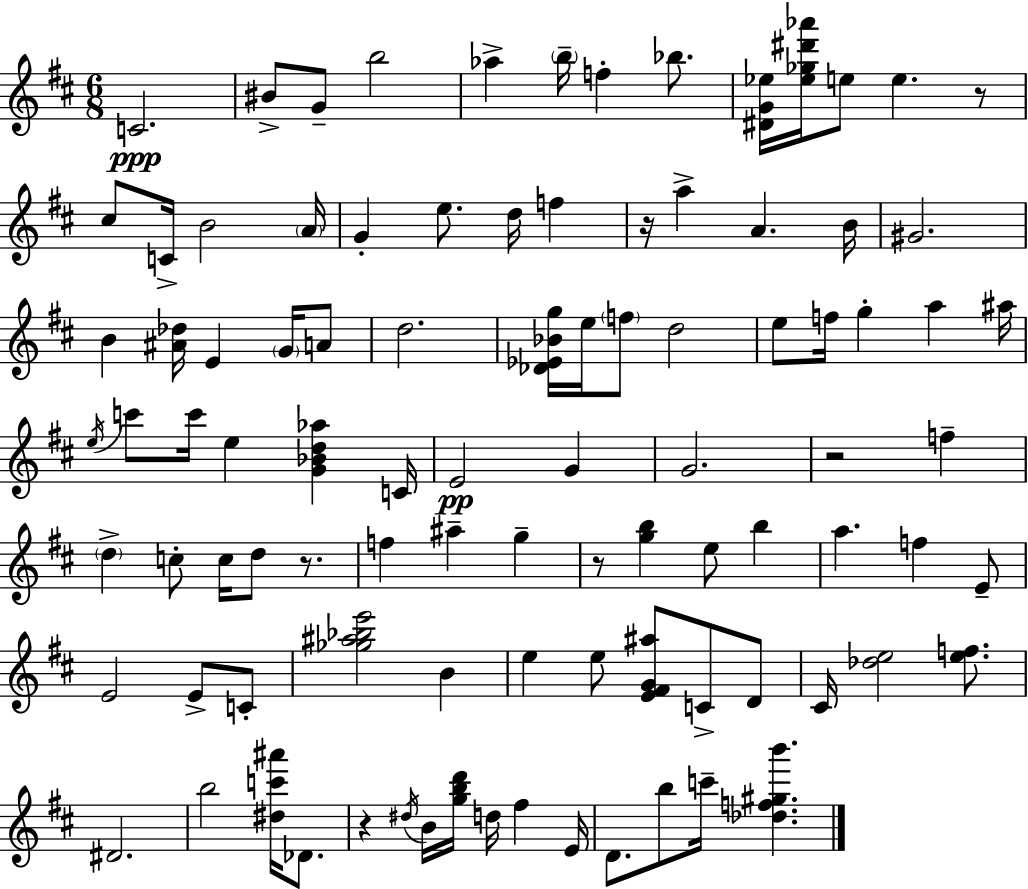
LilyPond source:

{
  \clef treble
  \numericTimeSignature
  \time 6/8
  \key d \major
  c'2.\ppp | bis'8-> g'8-- b''2 | aes''4-> \parenthesize b''16-- f''4-. bes''8. | <dis' g' ees''>16 <ees'' ges'' dis''' aes'''>16 e''8 e''4. r8 | \break cis''8 c'16-> b'2 \parenthesize a'16 | g'4-. e''8. d''16 f''4 | r16 a''4-> a'4. b'16 | gis'2. | \break b'4 <ais' des''>16 e'4 \parenthesize g'16 a'8 | d''2. | <des' ees' bes' g''>16 e''16 \parenthesize f''8 d''2 | e''8 f''16 g''4-. a''4 ais''16 | \break \acciaccatura { e''16 } c'''8 c'''16 e''4 <g' bes' d'' aes''>4 c'16 | e'2\pp g'4 | g'2. | r2 f''4-- | \break \parenthesize d''4-> c''8-. c''16 d''8 r8. | f''4 ais''4-- g''4-- | r8 <g'' b''>4 e''8 b''4 | a''4. f''4 e'8-- | \break e'2 e'8-> c'8-. | <ges'' ais'' bes'' e'''>2 b'4 | e''4 e''8 <e' fis' g' ais''>8 c'8-> d'8 | cis'16 <des'' e''>2 <e'' f''>8. | \break dis'2. | b''2 <dis'' c''' ais'''>16 des'8. | r4 \acciaccatura { dis''16 } b'16 <g'' b'' d'''>16 d''16 fis''4 e'16 | d'8. b''8 c'''16-- <des'' f'' gis'' b'''>4. | \break \bar "|."
}